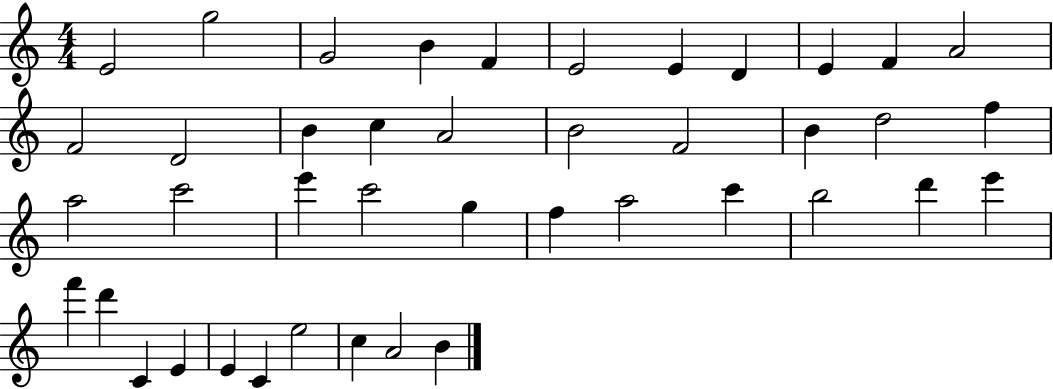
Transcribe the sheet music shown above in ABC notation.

X:1
T:
M:4/4
L:1/8
K:C
E4 g4 | G4 B2 F2 | E4 E2 D2 | E2 F2 A4 |
F4 D4 | B2 c2 A4 | B4 F4 | B2 d4 f2 |
a4 c'4 | e'2 c'4 g2 | f2 a4 c'2 | b4 d'2 e'2 |
f'2 d'2 C2 E2 | E2 C2 e4 | c2 A4 B2 |]